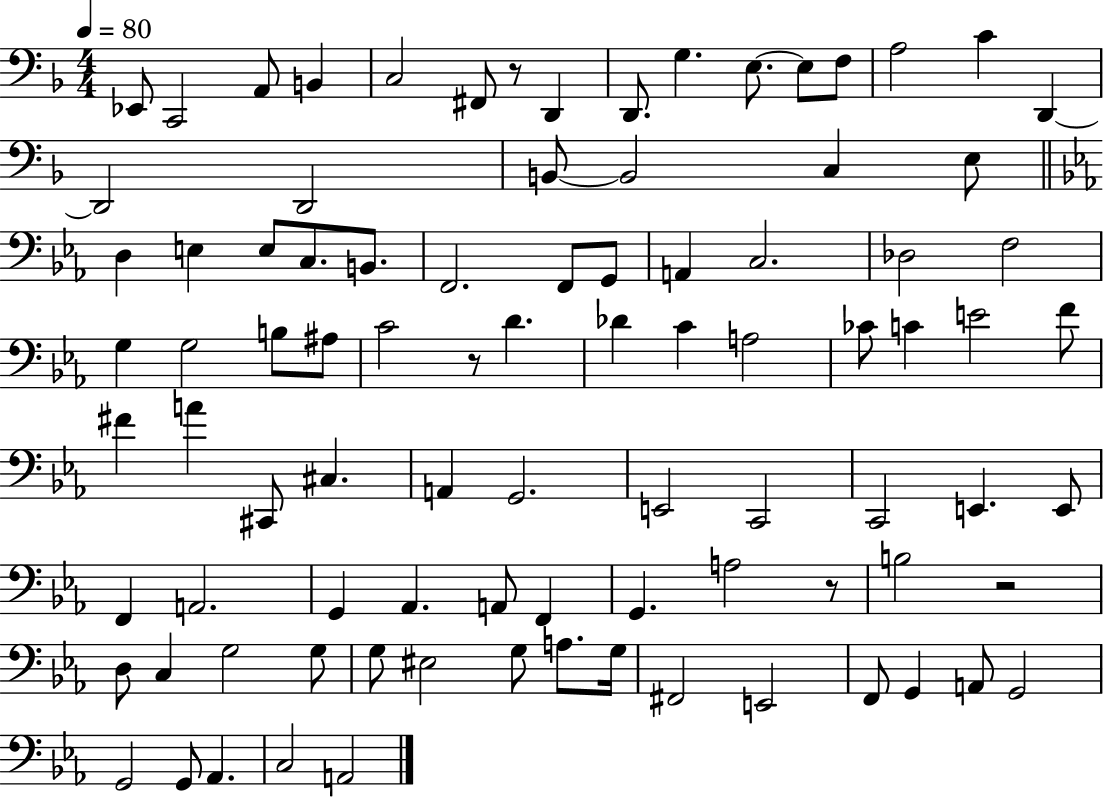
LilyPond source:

{
  \clef bass
  \numericTimeSignature
  \time 4/4
  \key f \major
  \tempo 4 = 80
  ees,8 c,2 a,8 b,4 | c2 fis,8 r8 d,4 | d,8. g4. e8.~ e8 f8 | a2 c'4 d,4~ | \break d,2 d,2 | b,8~ b,2 c4 e8 | \bar "||" \break \key ees \major d4 e4 e8 c8. b,8. | f,2. f,8 g,8 | a,4 c2. | des2 f2 | \break g4 g2 b8 ais8 | c'2 r8 d'4. | des'4 c'4 a2 | ces'8 c'4 e'2 f'8 | \break fis'4 a'4 cis,8 cis4. | a,4 g,2. | e,2 c,2 | c,2 e,4. e,8 | \break f,4 a,2. | g,4 aes,4. a,8 f,4 | g,4. a2 r8 | b2 r2 | \break d8 c4 g2 g8 | g8 eis2 g8 a8. g16 | fis,2 e,2 | f,8 g,4 a,8 g,2 | \break g,2 g,8 aes,4. | c2 a,2 | \bar "|."
}